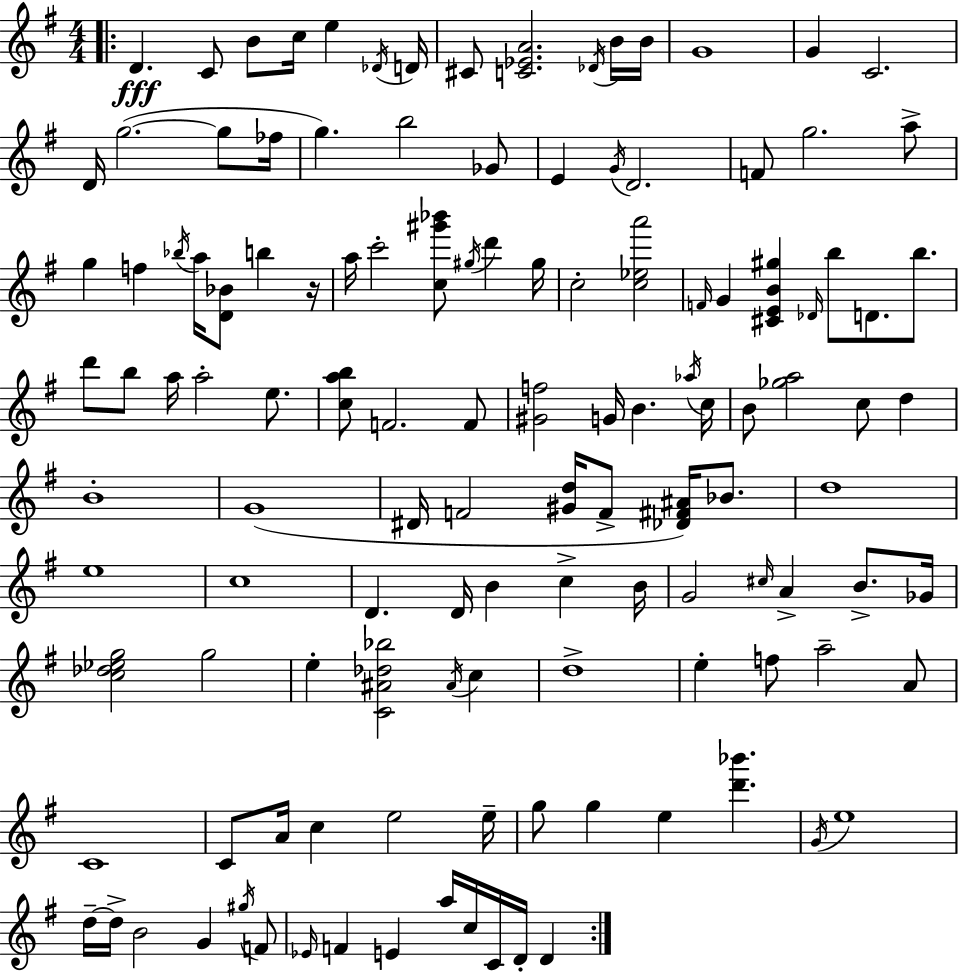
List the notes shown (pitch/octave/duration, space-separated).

D4/q. C4/e B4/e C5/s E5/q {Db4/s} D4/s C#4/e [C4,Eb4,A4]/h. {Db4/s} B4/s B4/s G4/w G4/q C4/h. D4/s G5/h. G5/e Fb5/s G5/q. B5/h Gb4/e E4/q {G4/s} D4/h. F4/e G5/h. A5/e G5/q F5/q {Bb5/s} A5/s [D4,Bb4]/e B5/q R/s A5/s C6/h [C5,G#6,Bb6]/e {G#5/s} D6/q G#5/s C5/h [C5,Eb5,A6]/h {F4/s} G4/q [C#4,E4,B4,G#5]/q {Db4/s} B5/e D4/e. B5/e. D6/e B5/e A5/s A5/h E5/e. [C5,A5,B5]/e F4/h. F4/e [G#4,F5]/h G4/s B4/q. {Ab5/s} C5/s B4/e [Gb5,A5]/h C5/e D5/q B4/w G4/w D#4/s F4/h [G#4,D5]/s F4/e [Db4,F#4,A#4]/s Bb4/e. D5/w E5/w C5/w D4/q. D4/s B4/q C5/q B4/s G4/h {C#5/s} A4/q B4/e. Gb4/s [C5,Db5,Eb5,G5]/h G5/h E5/q [C4,A#4,Db5,Bb5]/h {A#4/s} C5/q D5/w E5/q F5/e A5/h A4/e C4/w C4/e A4/s C5/q E5/h E5/s G5/e G5/q E5/q [D6,Bb6]/q. {G4/s} E5/w D5/s D5/s B4/h G4/q {G#5/s} F4/e {Eb4/s} F4/q E4/q A5/s C5/s C4/s D4/s D4/q